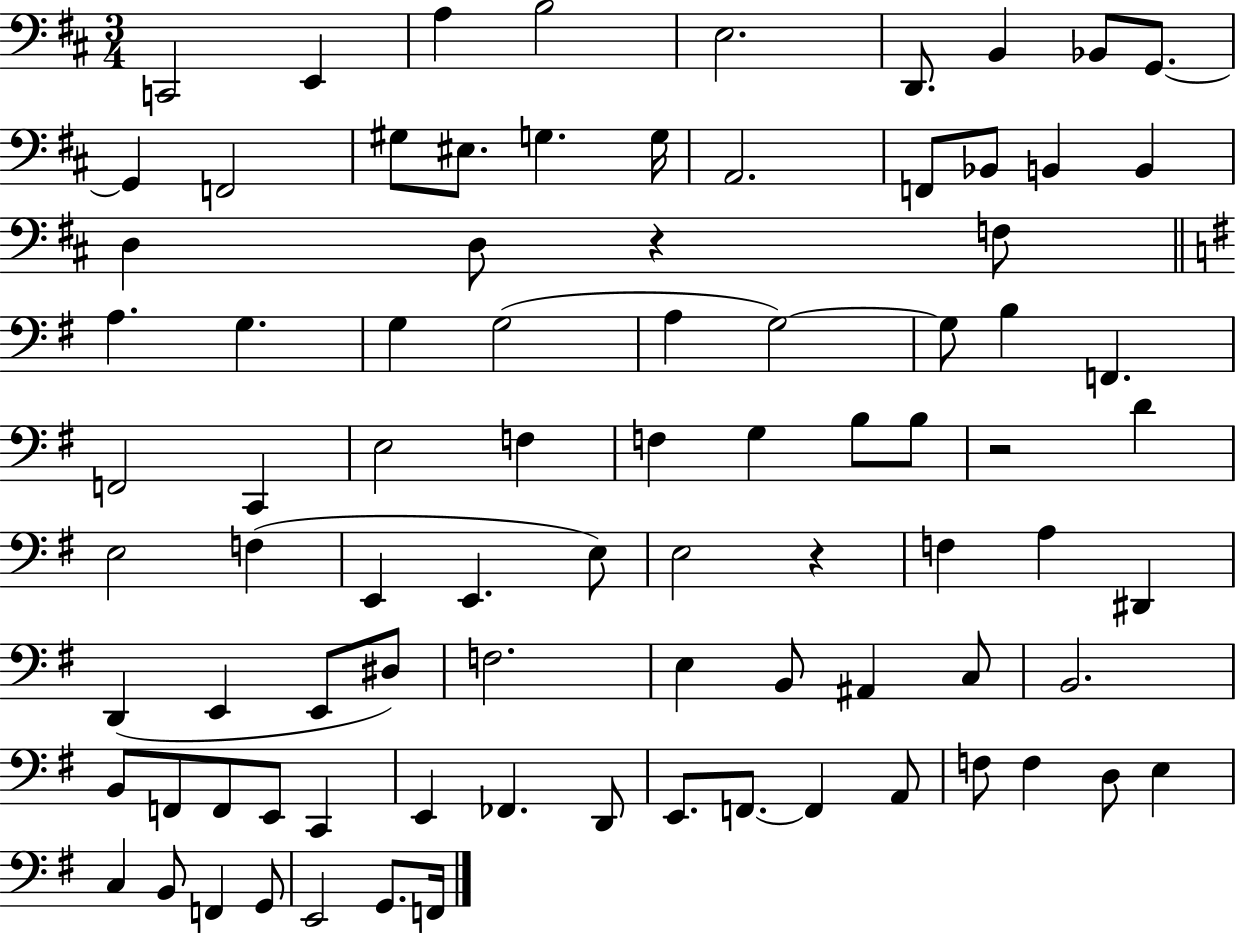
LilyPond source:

{
  \clef bass
  \numericTimeSignature
  \time 3/4
  \key d \major
  c,2 e,4 | a4 b2 | e2. | d,8. b,4 bes,8 g,8.~ | \break g,4 f,2 | gis8 eis8. g4. g16 | a,2. | f,8 bes,8 b,4 b,4 | \break d4 d8 r4 f8 | \bar "||" \break \key e \minor a4. g4. | g4 g2( | a4 g2~) | g8 b4 f,4. | \break f,2 c,4 | e2 f4 | f4 g4 b8 b8 | r2 d'4 | \break e2 f4( | e,4 e,4. e8) | e2 r4 | f4 a4 dis,4 | \break d,4( e,4 e,8 dis8) | f2. | e4 b,8 ais,4 c8 | b,2. | \break b,8 f,8 f,8 e,8 c,4 | e,4 fes,4. d,8 | e,8. f,8.~ f,4 a,8 | f8 f4 d8 e4 | \break c4 b,8 f,4 g,8 | e,2 g,8. f,16 | \bar "|."
}